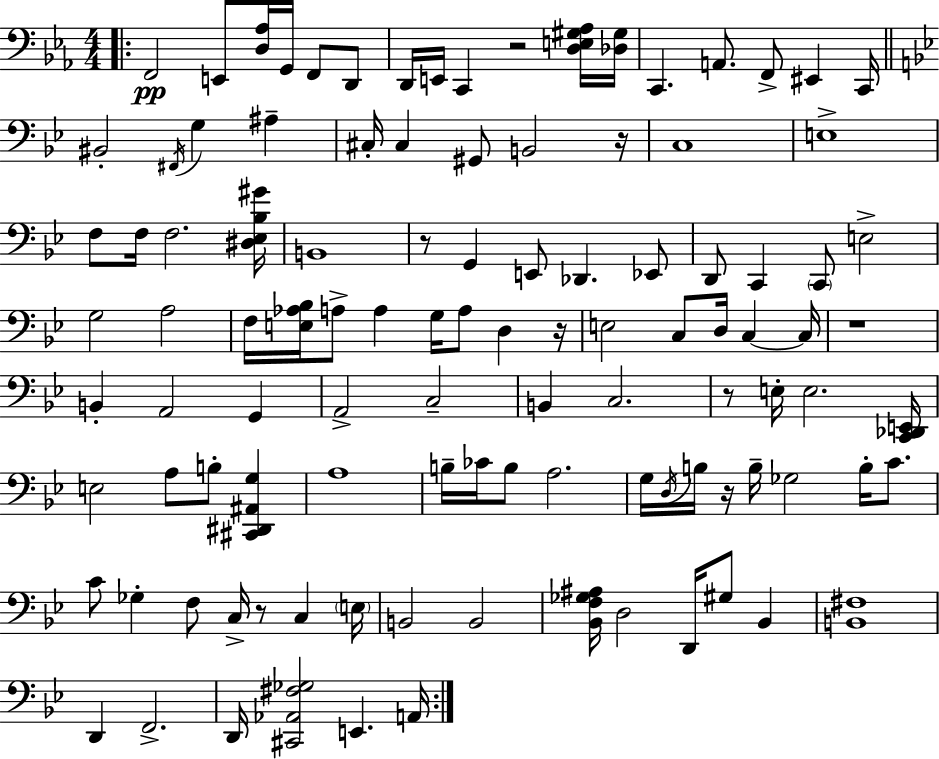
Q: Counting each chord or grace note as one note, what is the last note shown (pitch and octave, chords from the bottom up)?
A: A2